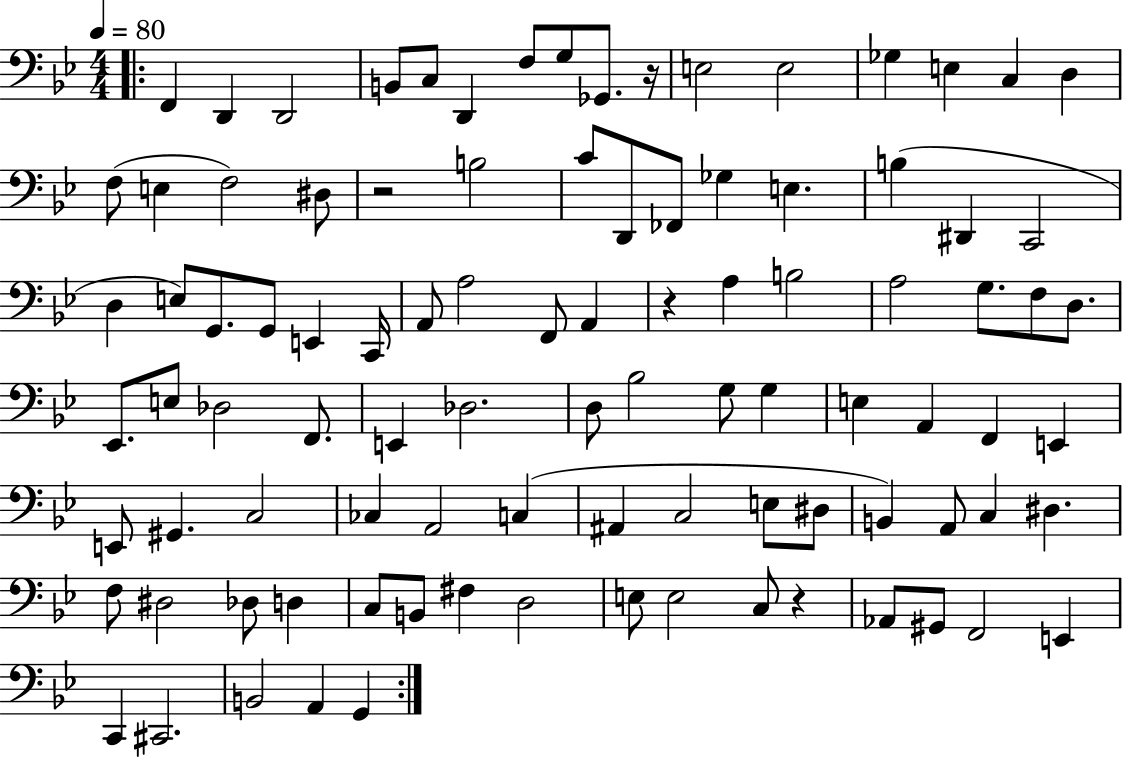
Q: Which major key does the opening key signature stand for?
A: Bb major